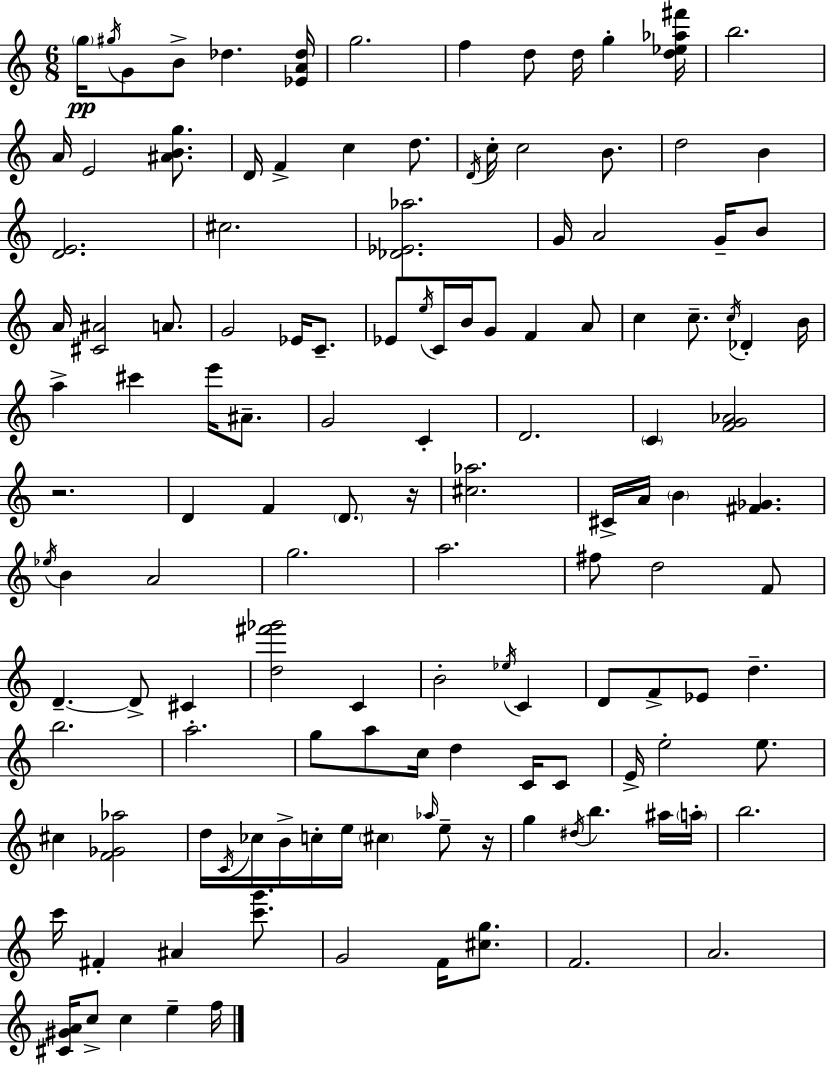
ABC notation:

X:1
T:
M:6/8
L:1/8
K:C
!pp!g/2 {/^g/2} =G !accent!B _d3 [_EA_d]/2 | g6 | f2 d d/2 .g2 [d_e_a^f']/2 | b6 |
A/2 E4 [^ABg]3/2 | D/2 !accent!F2 c2 d3/2 | {/D/2} .c/2 c4 B3/2 | d4 B2 |
[DE]6 | ^c6 | [_D_E_a]6 | G/2 A4 !tenuto!G/2 B |
A/2 [^C^A]4 =A3/2 | G4 _E/2 !tenuto!C3/2 | _E {/=e/2} C/2 B/2 G F2 A | c2 !tenuto!c3/2 {/c/2} ._D2 B/2 |
!accent!a2 ^c'2 e'/2 !tenuto!^A3/2 | G4 .C2 | D6 | C2 [FG_A]4 |
z6 | D2 F2 D3/2 z/2 | [^c_a]6 | !accent!^C/2 A/2 B2 [^F_G]3 |
{/_e/2} B2 A4 | g6 | a6 | ^f d4 =F |
!tenuto!D3- !accent!D ^C2 | [d^f'_g']4 C2 | .B4 {/_e/2} C2 | D !accent!F _E !tenuto!d3 |
b6 | .a6 | g a c/2 d2 C/2 C | !accent!E/2 .e4 e3/2 |
^c2 [F_G_a]4 | d/2 {/C/2} _c/2 !accent!B/2 .=c/2 e/2 ^c2 {_a/2} !tenuto!e z/2 | g2 {/^d/2} b3 ^a/2 .=a/2 | b6 |
c'/2 .^F2 ^A2 [c'g']3/2 | G4 F/2 [^cg]3/2 | F6 | A6 |
[^C^GA]/2 !accent!=c =c2 !tenuto!e2 f/2 |]